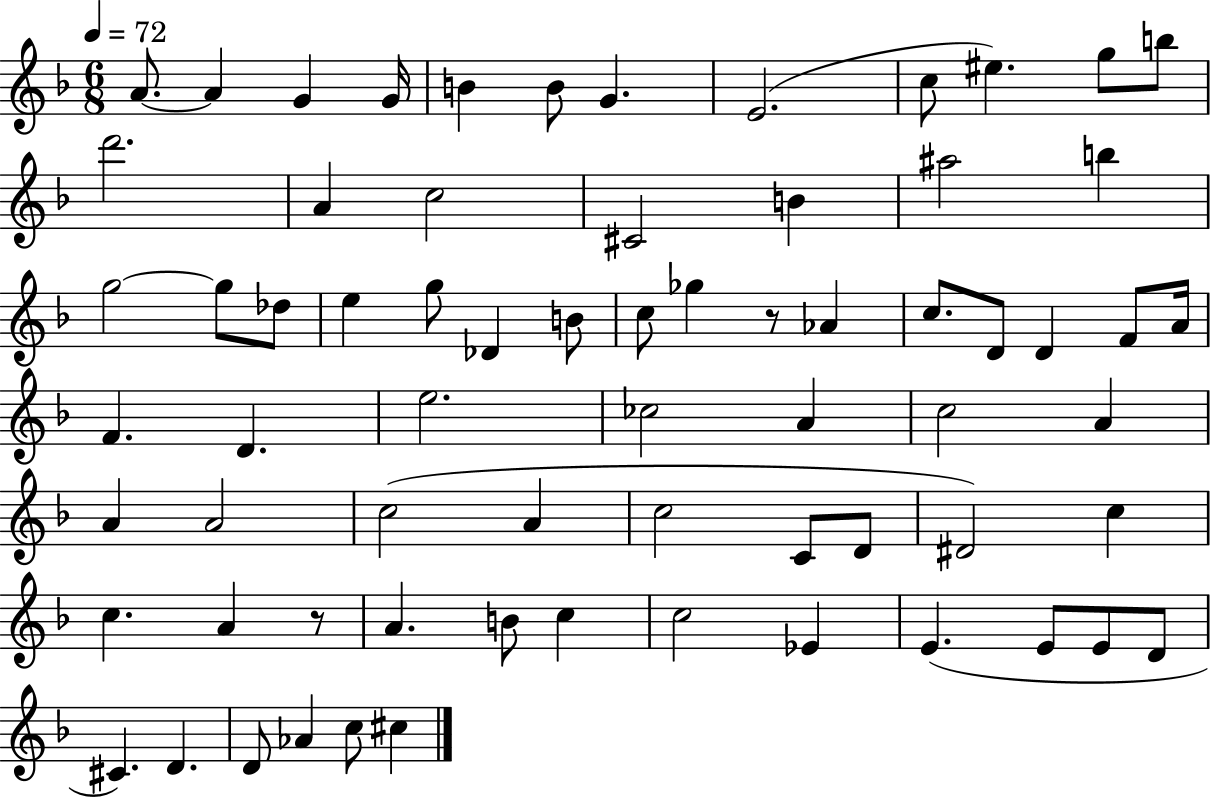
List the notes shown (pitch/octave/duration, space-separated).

A4/e. A4/q G4/q G4/s B4/q B4/e G4/q. E4/h. C5/e E#5/q. G5/e B5/e D6/h. A4/q C5/h C#4/h B4/q A#5/h B5/q G5/h G5/e Db5/e E5/q G5/e Db4/q B4/e C5/e Gb5/q R/e Ab4/q C5/e. D4/e D4/q F4/e A4/s F4/q. D4/q. E5/h. Cb5/h A4/q C5/h A4/q A4/q A4/h C5/h A4/q C5/h C4/e D4/e D#4/h C5/q C5/q. A4/q R/e A4/q. B4/e C5/q C5/h Eb4/q E4/q. E4/e E4/e D4/e C#4/q. D4/q. D4/e Ab4/q C5/e C#5/q